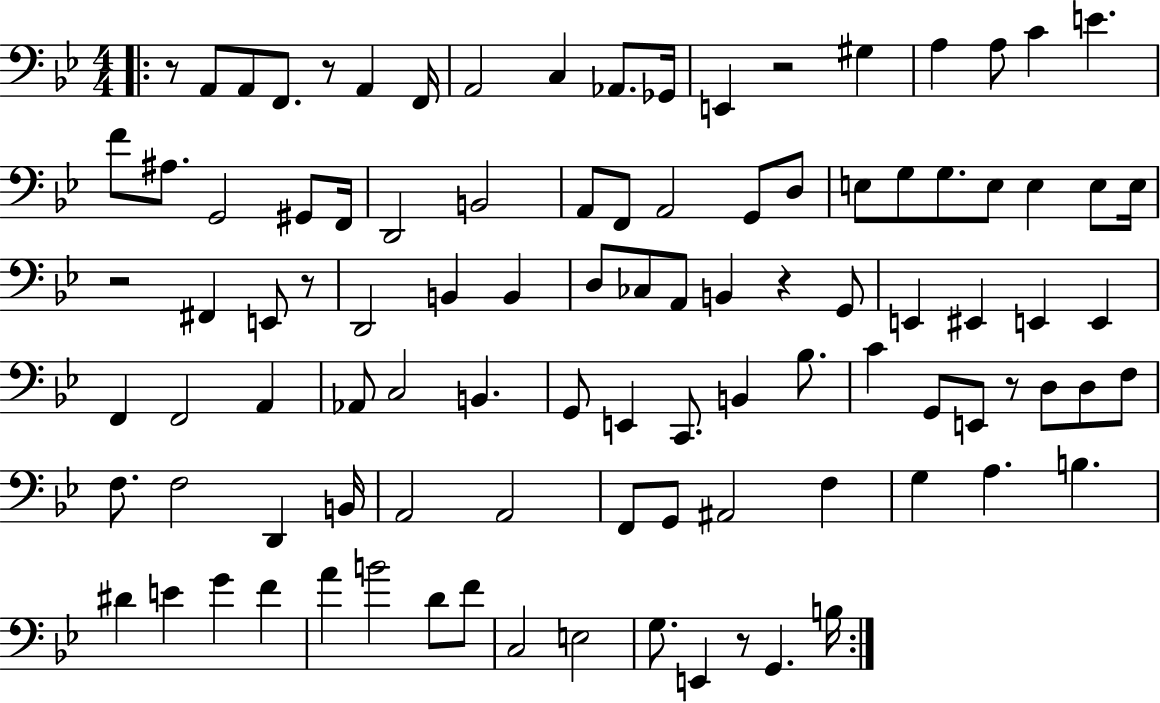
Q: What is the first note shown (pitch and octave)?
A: A2